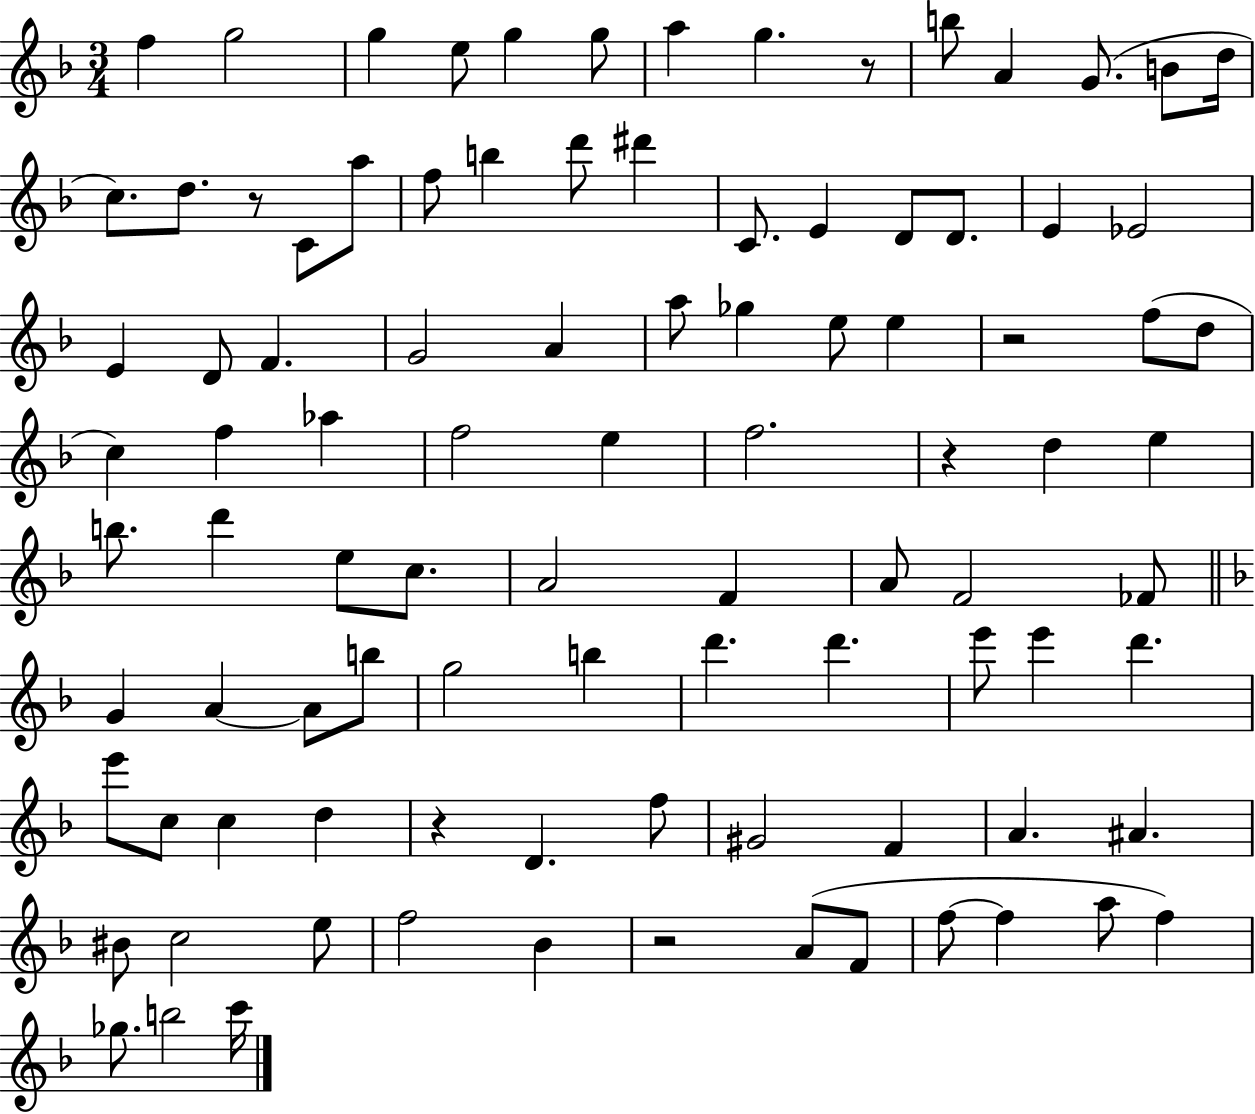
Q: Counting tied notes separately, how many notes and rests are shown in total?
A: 96